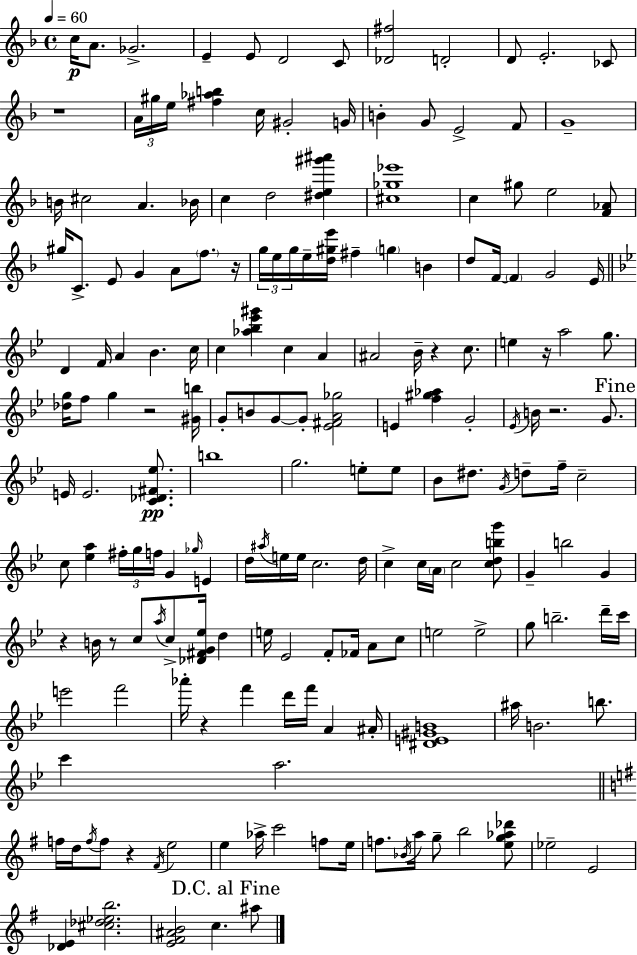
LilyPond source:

{
  \clef treble
  \time 4/4
  \defaultTimeSignature
  \key f \major
  \tempo 4 = 60
  c''16\p a'8. ges'2.-> | e'4-- e'8 d'2 c'8 | <des' fis''>2 d'2-. | d'8 e'2.-. ces'8 | \break r1 | \tuplet 3/2 { a'16 gis''16 e''16 } <fis'' aes'' b''>4 c''16 gis'2-. g'16 | b'4-. g'8 e'2-> f'8 | g'1-- | \break b'16 cis''2 a'4. bes'16 | c''4 d''2 <dis'' e'' gis''' ais'''>4 | <cis'' ges'' ees'''>1 | c''4 gis''8 e''2 <f' aes'>8 | \break gis''16 c'8.-> e'8 g'4 a'8 \parenthesize f''8. r16 | \tuplet 3/2 { g''16 e''16 g''16 } e''16-- <d'' gis'' e'''>16 fis''4-- \parenthesize g''4 b'4 | d''8 f'16~ \parenthesize f'4 g'2 e'16 | \bar "||" \break \key g \minor d'4 f'16 a'4 bes'4. c''16 | c''4 <aes'' bes'' ees''' gis'''>4 c''4 a'4 | ais'2 bes'16-- r4 c''8. | e''4 r16 a''2 g''8. | \break <des'' g''>16 f''8 g''4 r2 <gis' b''>16 | g'8-. b'8 g'8~ g'8-. <ees' fis' a' ges''>2 | e'4 <f'' gis'' aes''>4 g'2-. | \acciaccatura { ees'16 } b'16 r2. g'8. | \break \once \override Score.RehearsalMark.break-visibility = #begin-of-line-invisible \once \override Score.RehearsalMark.self-alignment-X = #RIGHT \mark "Fine" e'16 e'2. <c' des' fis' ees''>8.\pp | b''1 | g''2. e''8-. e''8 | bes'8 dis''8. \acciaccatura { g'16 } d''8-- f''16-- c''2-- | \break c''8 <ees'' a''>4 \tuplet 3/2 { fis''16-. g''16 f''16 } g'4 \grace { ges''16 } e'4 | d''16 \acciaccatura { ais''16 } e''16 e''16 c''2. d''16 | c''4-> c''16 \parenthesize a'16 c''2 <c'' d'' b'' g'''>8 | g'4-- b''2 g'4 | \break r4 b'16 r8 c''8 \acciaccatura { a''16 } c''8-> <des' fis' g' ees''>16 d''4 | e''16 ees'2 f'8-. fes'16 a'8 c''8 | e''2 e''2-> | g''8 b''2.-- d'''16-- c'''16 | \break e'''2 f'''2 | aes'''16-. r4 f'''4 d'''16 f'''16 a'4 ais'16-. | <dis' e' gis' b'>1 | ais''16 b'2. b''8. | \break c'''4 a''2. | \bar "||" \break \key g \major f''16 d''16 \acciaccatura { f''16 } f''8 r4 \acciaccatura { fis'16 } e''2 | e''4 aes''16-> c'''2 f''8 e''16 | f''8. \acciaccatura { bes'16 } a''16 g''8-- b''2 <e'' g'' aes'' des'''>8 | ees''2-- e'2 | \break <des' e'>4 <cis'' des'' ees'' b''>2. | <e' fis' ais' b'>2 c''4. ais''8 | \once \override Score.RehearsalMark.break-visibility = #begin-of-line-invisible \once \override Score.RehearsalMark.self-alignment-X = #RIGHT \mark "D.C. al Fine" \bar "|."
}